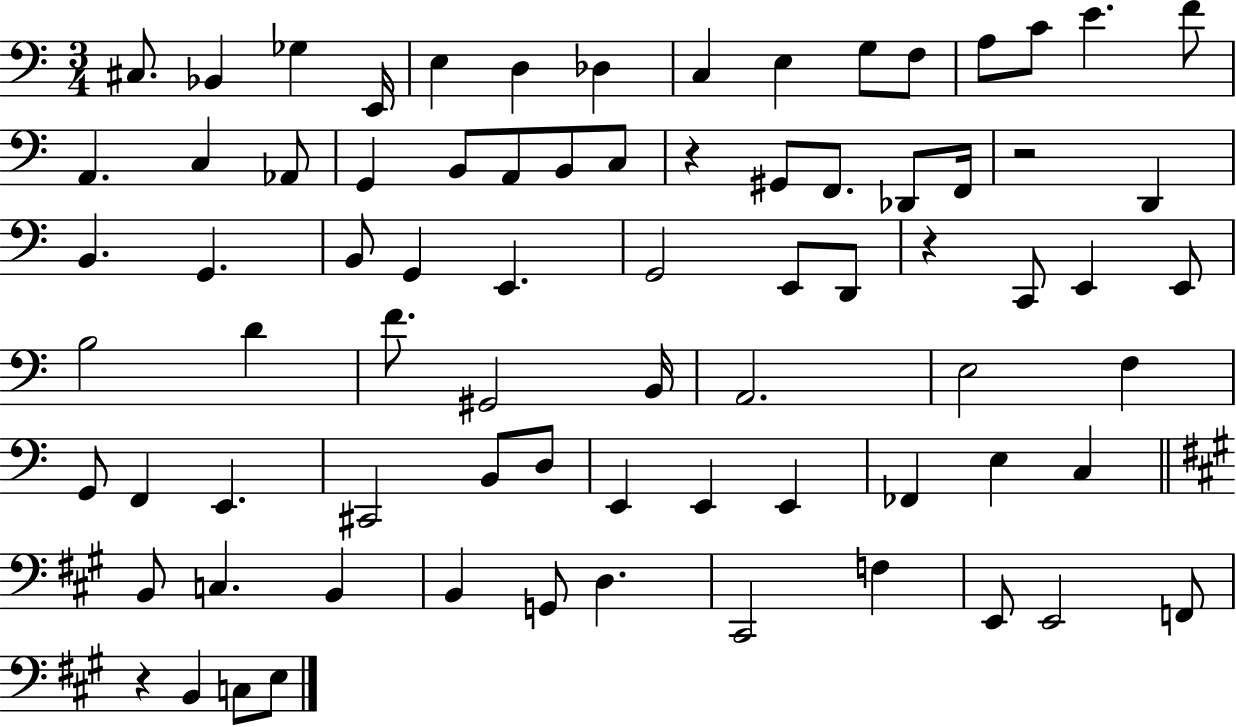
{
  \clef bass
  \numericTimeSignature
  \time 3/4
  \key c \major
  cis8. bes,4 ges4 e,16 | e4 d4 des4 | c4 e4 g8 f8 | a8 c'8 e'4. f'8 | \break a,4. c4 aes,8 | g,4 b,8 a,8 b,8 c8 | r4 gis,8 f,8. des,8 f,16 | r2 d,4 | \break b,4. g,4. | b,8 g,4 e,4. | g,2 e,8 d,8 | r4 c,8 e,4 e,8 | \break b2 d'4 | f'8. gis,2 b,16 | a,2. | e2 f4 | \break g,8 f,4 e,4. | cis,2 b,8 d8 | e,4 e,4 e,4 | fes,4 e4 c4 | \break \bar "||" \break \key a \major b,8 c4. b,4 | b,4 g,8 d4. | cis,2 f4 | e,8 e,2 f,8 | \break r4 b,4 c8 e8 | \bar "|."
}